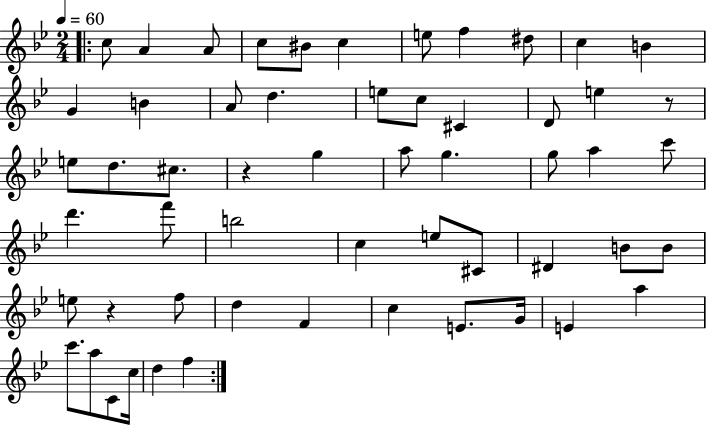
{
  \clef treble
  \numericTimeSignature
  \time 2/4
  \key bes \major
  \tempo 4 = 60
  \repeat volta 2 { \bar ".|:" c''8 a'4 a'8 | c''8 bis'8 c''4 | e''8 f''4 dis''8 | c''4 b'4 | \break g'4 b'4 | a'8 d''4. | e''8 c''8 cis'4 | d'8 e''4 r8 | \break e''8 d''8. cis''8. | r4 g''4 | a''8 g''4. | g''8 a''4 c'''8 | \break d'''4. f'''8 | b''2 | c''4 e''8 cis'8 | dis'4 b'8 b'8 | \break e''8 r4 f''8 | d''4 f'4 | c''4 e'8. g'16 | e'4 a''4 | \break c'''8. a''8 c'8 c''16 | d''4 f''4 | }
}